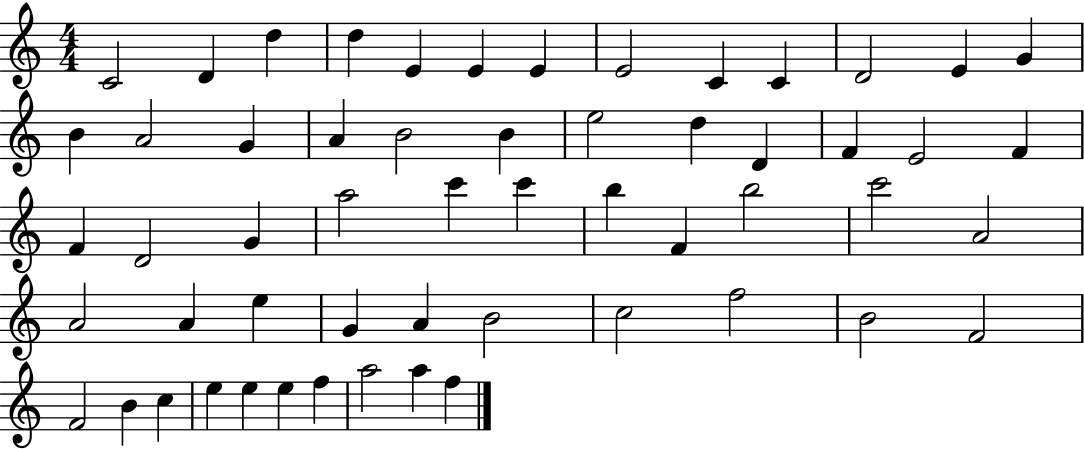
{
  \clef treble
  \numericTimeSignature
  \time 4/4
  \key c \major
  c'2 d'4 d''4 | d''4 e'4 e'4 e'4 | e'2 c'4 c'4 | d'2 e'4 g'4 | \break b'4 a'2 g'4 | a'4 b'2 b'4 | e''2 d''4 d'4 | f'4 e'2 f'4 | \break f'4 d'2 g'4 | a''2 c'''4 c'''4 | b''4 f'4 b''2 | c'''2 a'2 | \break a'2 a'4 e''4 | g'4 a'4 b'2 | c''2 f''2 | b'2 f'2 | \break f'2 b'4 c''4 | e''4 e''4 e''4 f''4 | a''2 a''4 f''4 | \bar "|."
}